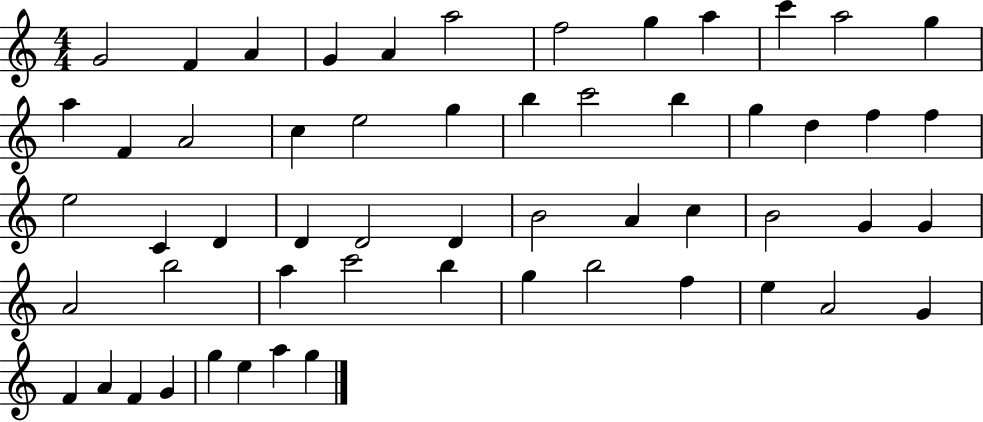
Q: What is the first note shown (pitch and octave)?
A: G4